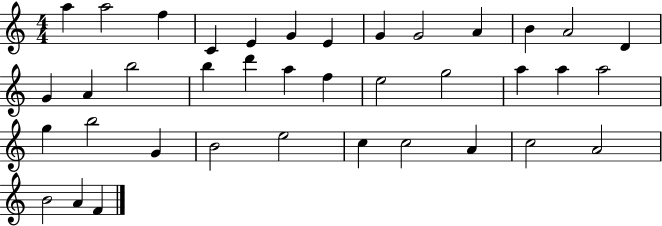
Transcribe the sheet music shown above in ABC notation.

X:1
T:
M:4/4
L:1/8
K:C
a2 a4 f2 | C2 E2 G2 E2 | G2 G4 A2 | B2 A4 D2 |
G2 A2 b4 | b2 d'2 a2 f2 | e4 g4 | a2 a2 a4 |
g2 b4 G2 | B4 e4 | c2 c4 A2 | c4 A4 |
B4 A2 F2 |]